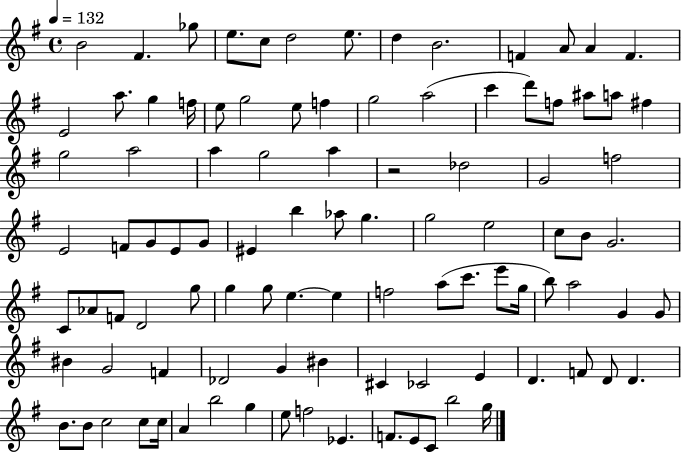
B4/h F#4/q. Gb5/e E5/e. C5/e D5/h E5/e. D5/q B4/h. F4/q A4/e A4/q F4/q. E4/h A5/e. G5/q F5/s E5/e G5/h E5/e F5/q G5/h A5/h C6/q D6/e F5/e A#5/e A5/e F#5/q G5/h A5/h A5/q G5/h A5/q R/h Db5/h G4/h F5/h E4/h F4/e G4/e E4/e G4/e E#4/q B5/q Ab5/e G5/q. G5/h E5/h C5/e B4/e G4/h. C4/e Ab4/e F4/e D4/h G5/e G5/q G5/e E5/q. E5/q F5/h A5/e C6/e. E6/e G5/s B5/e A5/h G4/q G4/e B#4/q G4/h F4/q Db4/h G4/q B#4/q C#4/q Cb4/h E4/q D4/q. F4/e D4/e D4/q. B4/e. B4/e C5/h C5/e C5/s A4/q B5/h G5/q E5/e F5/h Eb4/q. F4/e. E4/e C4/e B5/h G5/s